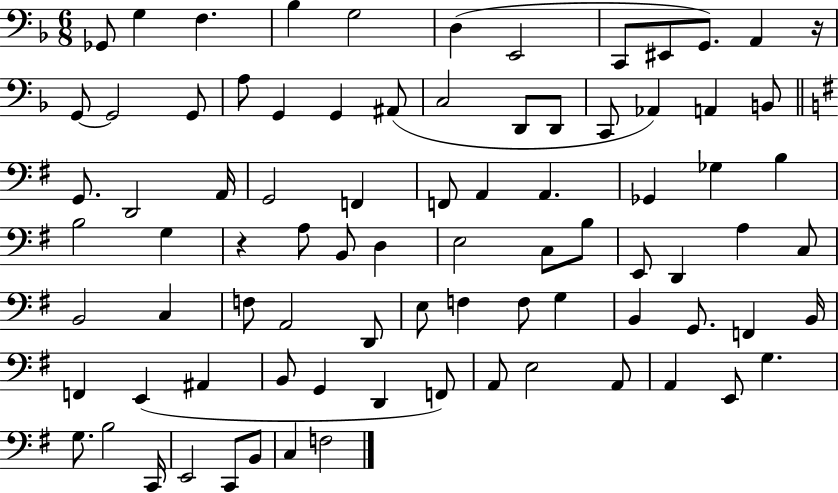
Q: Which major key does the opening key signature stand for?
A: F major